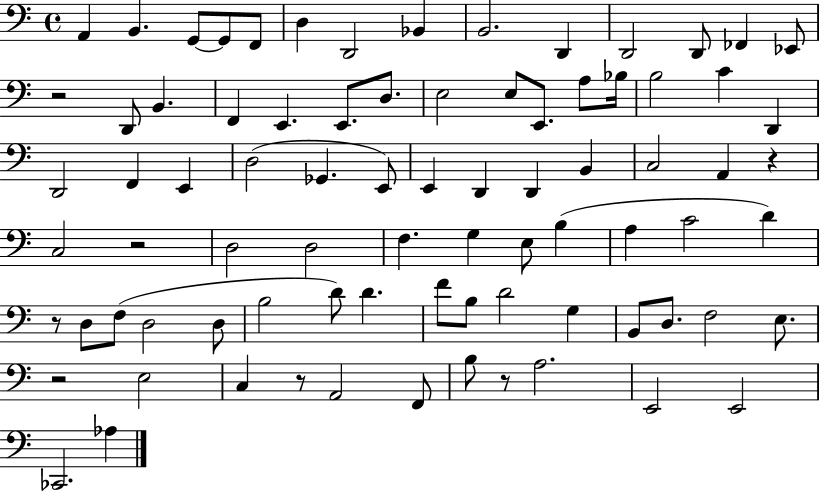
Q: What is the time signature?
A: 4/4